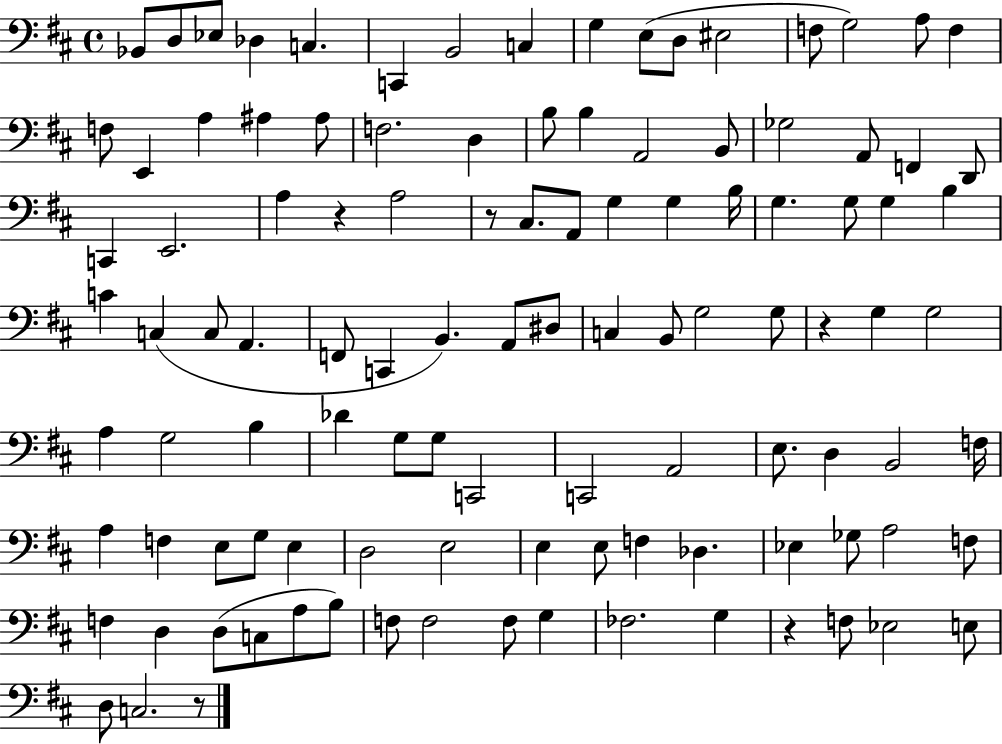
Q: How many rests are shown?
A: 5